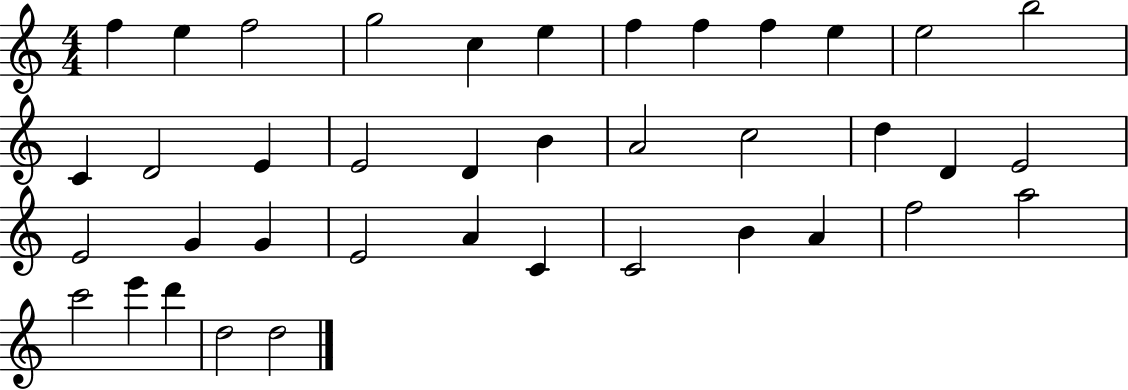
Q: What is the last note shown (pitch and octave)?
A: D5